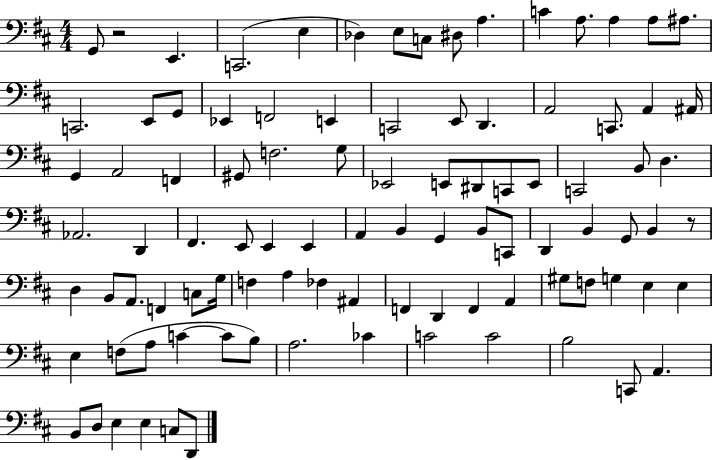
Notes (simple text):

G2/e R/h E2/q. C2/h. E3/q Db3/q E3/e C3/e D#3/e A3/q. C4/q A3/e. A3/q A3/e A#3/e. C2/h. E2/e G2/e Eb2/q F2/h E2/q C2/h E2/e D2/q. A2/h C2/e. A2/q A#2/s G2/q A2/h F2/q G#2/e F3/h. G3/e Eb2/h E2/e D#2/e C2/e E2/e C2/h B2/e D3/q. Ab2/h. D2/q F#2/q. E2/e E2/q E2/q A2/q B2/q G2/q B2/e C2/e D2/q B2/q G2/e B2/q R/e D3/q B2/e A2/e. F2/q C3/e G3/s F3/q A3/q Fb3/q A#2/q F2/q D2/q F2/q A2/q G#3/e F3/e G3/q E3/q E3/q E3/q F3/e A3/e C4/q C4/e B3/e A3/h. Cb4/q C4/h C4/h B3/h C2/e A2/q. B2/e D3/e E3/q E3/q C3/e D2/e